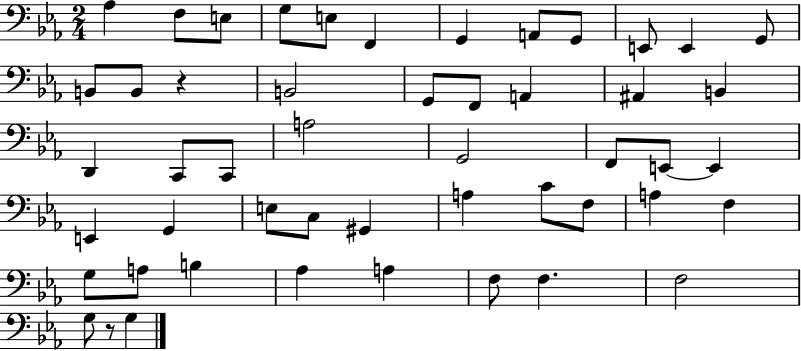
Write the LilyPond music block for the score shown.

{
  \clef bass
  \numericTimeSignature
  \time 2/4
  \key ees \major
  aes4 f8 e8 | g8 e8 f,4 | g,4 a,8 g,8 | e,8 e,4 g,8 | \break b,8 b,8 r4 | b,2 | g,8 f,8 a,4 | ais,4 b,4 | \break d,4 c,8 c,8 | a2 | g,2 | f,8 e,8~ e,4 | \break e,4 g,4 | e8 c8 gis,4 | a4 c'8 f8 | a4 f4 | \break g8 a8 b4 | aes4 a4 | f8 f4. | f2 | \break g8 r8 g4 | \bar "|."
}